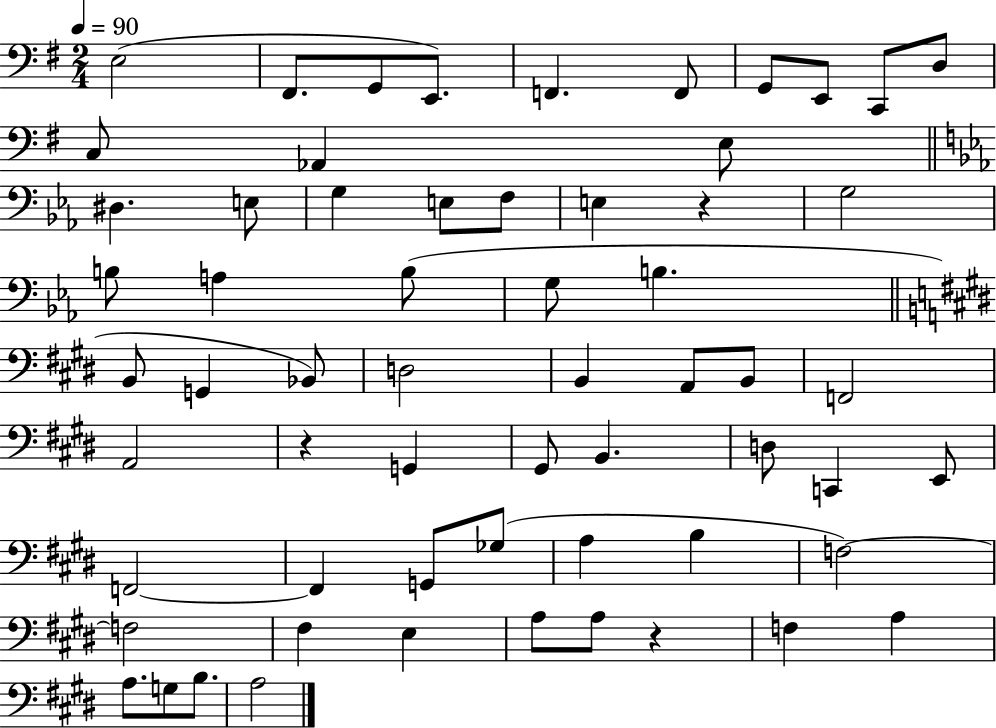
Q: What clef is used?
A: bass